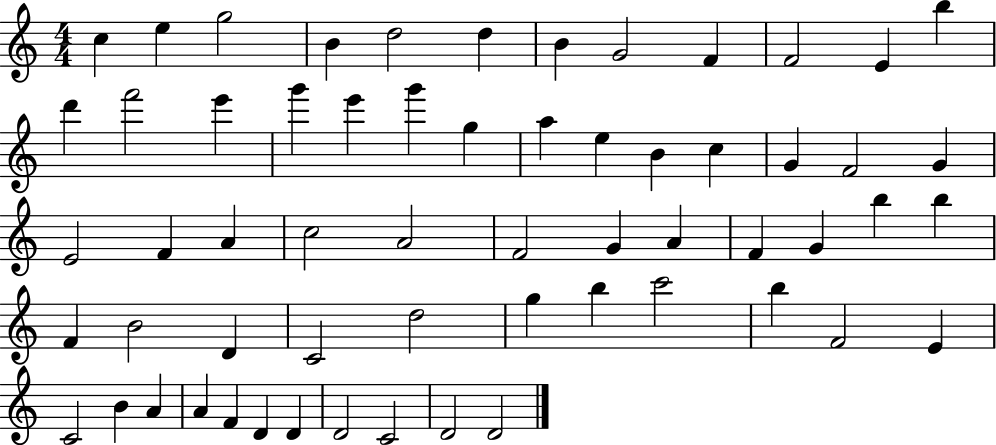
{
  \clef treble
  \numericTimeSignature
  \time 4/4
  \key c \major
  c''4 e''4 g''2 | b'4 d''2 d''4 | b'4 g'2 f'4 | f'2 e'4 b''4 | \break d'''4 f'''2 e'''4 | g'''4 e'''4 g'''4 g''4 | a''4 e''4 b'4 c''4 | g'4 f'2 g'4 | \break e'2 f'4 a'4 | c''2 a'2 | f'2 g'4 a'4 | f'4 g'4 b''4 b''4 | \break f'4 b'2 d'4 | c'2 d''2 | g''4 b''4 c'''2 | b''4 f'2 e'4 | \break c'2 b'4 a'4 | a'4 f'4 d'4 d'4 | d'2 c'2 | d'2 d'2 | \break \bar "|."
}